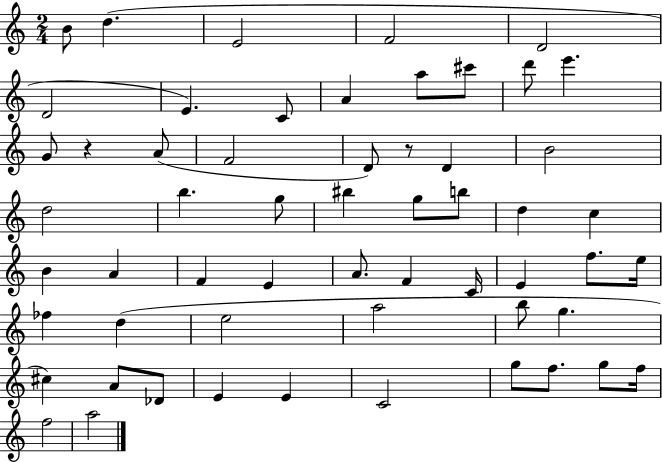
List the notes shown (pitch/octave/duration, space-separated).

B4/e D5/q. E4/h F4/h D4/h D4/h E4/q. C4/e A4/q A5/e C#6/e D6/e E6/q. G4/e R/q A4/e F4/h D4/e R/e D4/q B4/h D5/h B5/q. G5/e B#5/q G5/e B5/e D5/q C5/q B4/q A4/q F4/q E4/q A4/e. F4/q C4/s E4/q F5/e. E5/s Fb5/q D5/q E5/h A5/h B5/e G5/q. C#5/q A4/e Db4/e E4/q E4/q C4/h G5/e F5/e. G5/e F5/s F5/h A5/h